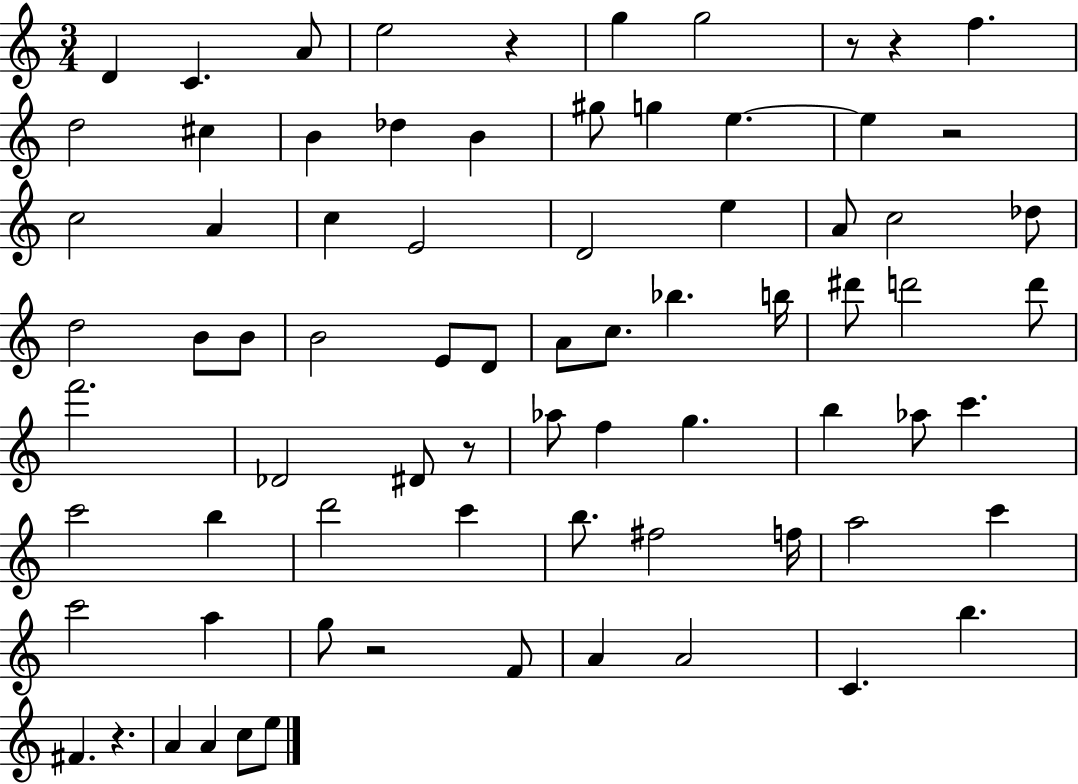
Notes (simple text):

D4/q C4/q. A4/e E5/h R/q G5/q G5/h R/e R/q F5/q. D5/h C#5/q B4/q Db5/q B4/q G#5/e G5/q E5/q. E5/q R/h C5/h A4/q C5/q E4/h D4/h E5/q A4/e C5/h Db5/e D5/h B4/e B4/e B4/h E4/e D4/e A4/e C5/e. Bb5/q. B5/s D#6/e D6/h D6/e F6/h. Db4/h D#4/e R/e Ab5/e F5/q G5/q. B5/q Ab5/e C6/q. C6/h B5/q D6/h C6/q B5/e. F#5/h F5/s A5/h C6/q C6/h A5/q G5/e R/h F4/e A4/q A4/h C4/q. B5/q. F#4/q. R/q. A4/q A4/q C5/e E5/e